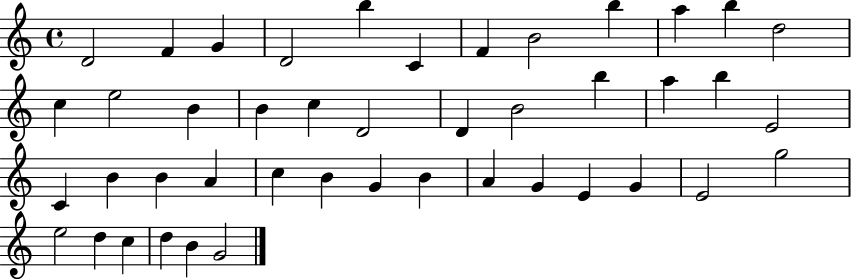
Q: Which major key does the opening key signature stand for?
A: C major